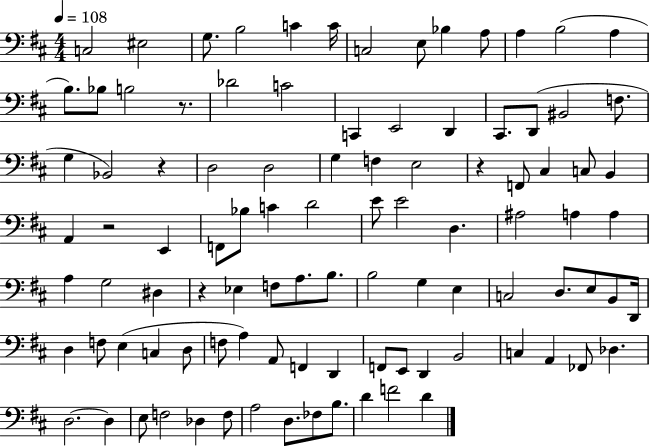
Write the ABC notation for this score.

X:1
T:
M:4/4
L:1/8
Q:1/4=108
K:D clef=bass
=C,4 ^E,4 | G,3/2 B,4 =C2 =C/2 | =C,4 E, _B,2 A, | A,2 (B,4 A,2 |
B,3/2) _B, =B,4 z3/2 | _D4 =C4 | =C,,2 E,,4 D,,2 | C,,3/2 (D,, ^B,,4 =F,3/2 |
G,2 _B,,4) z2 | D,4 D,4 | G,2 =F,2 E,4 | z2 =F,, C,2 =C, B,,2 |
A,,2 z4 E,,2 | =F,, _B, =C2 D4 | E E4 D,3 | ^A,4 =A,2 =A,2 |
A,2 G,4 ^D,2 | z2 _E,2 =F, A,3/2 B,3/2 | B,4 G,2 E,2 | =C,4 D,3/2 E, B,, D,,/2 |
D,2 =F, (E,2 =C,2 D, | =F, A,2) A,, =F,,2 D,,2 | =F,, E,, D,,2 B,,4 | =C,2 A,,2 _F,, _D,3 |
D,6- D,2 | E, =F,4 _D,2 =F, | A,4 D,3/2 _F, B,3/2 | D2 =F4 D2 |]